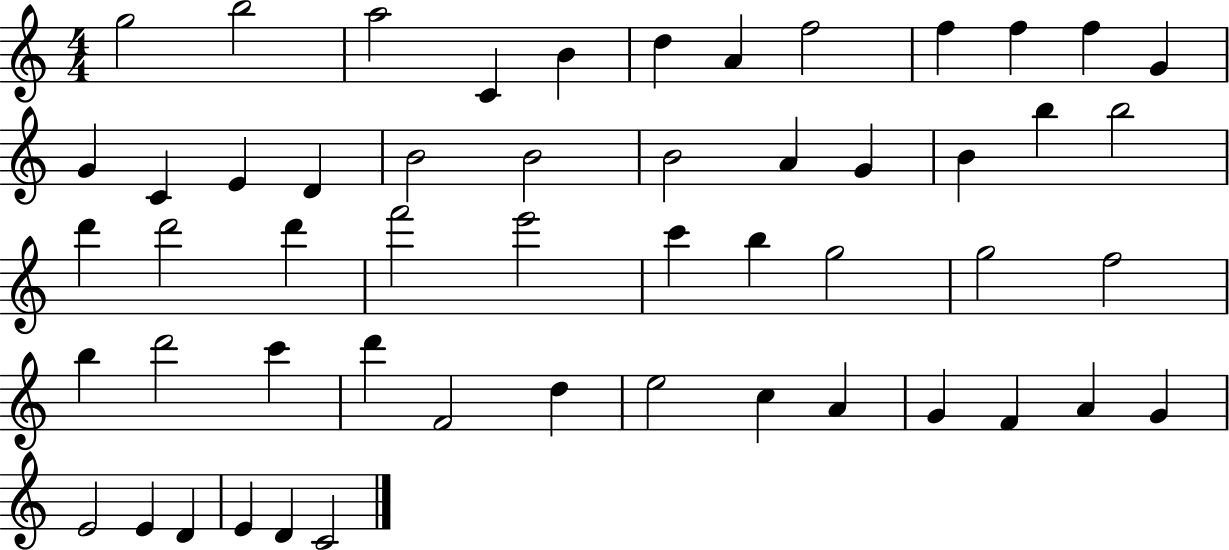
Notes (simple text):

G5/h B5/h A5/h C4/q B4/q D5/q A4/q F5/h F5/q F5/q F5/q G4/q G4/q C4/q E4/q D4/q B4/h B4/h B4/h A4/q G4/q B4/q B5/q B5/h D6/q D6/h D6/q F6/h E6/h C6/q B5/q G5/h G5/h F5/h B5/q D6/h C6/q D6/q F4/h D5/q E5/h C5/q A4/q G4/q F4/q A4/q G4/q E4/h E4/q D4/q E4/q D4/q C4/h